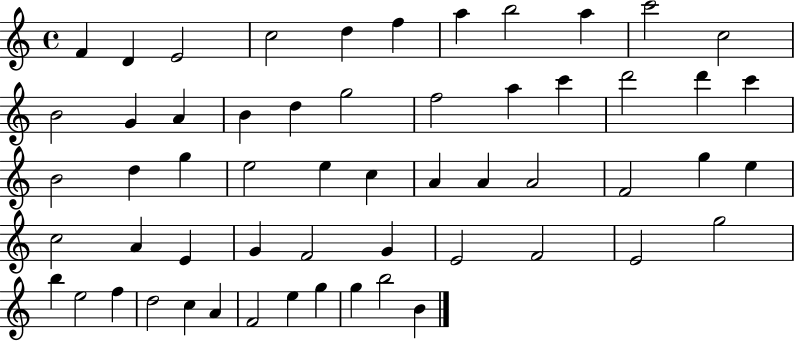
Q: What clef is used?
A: treble